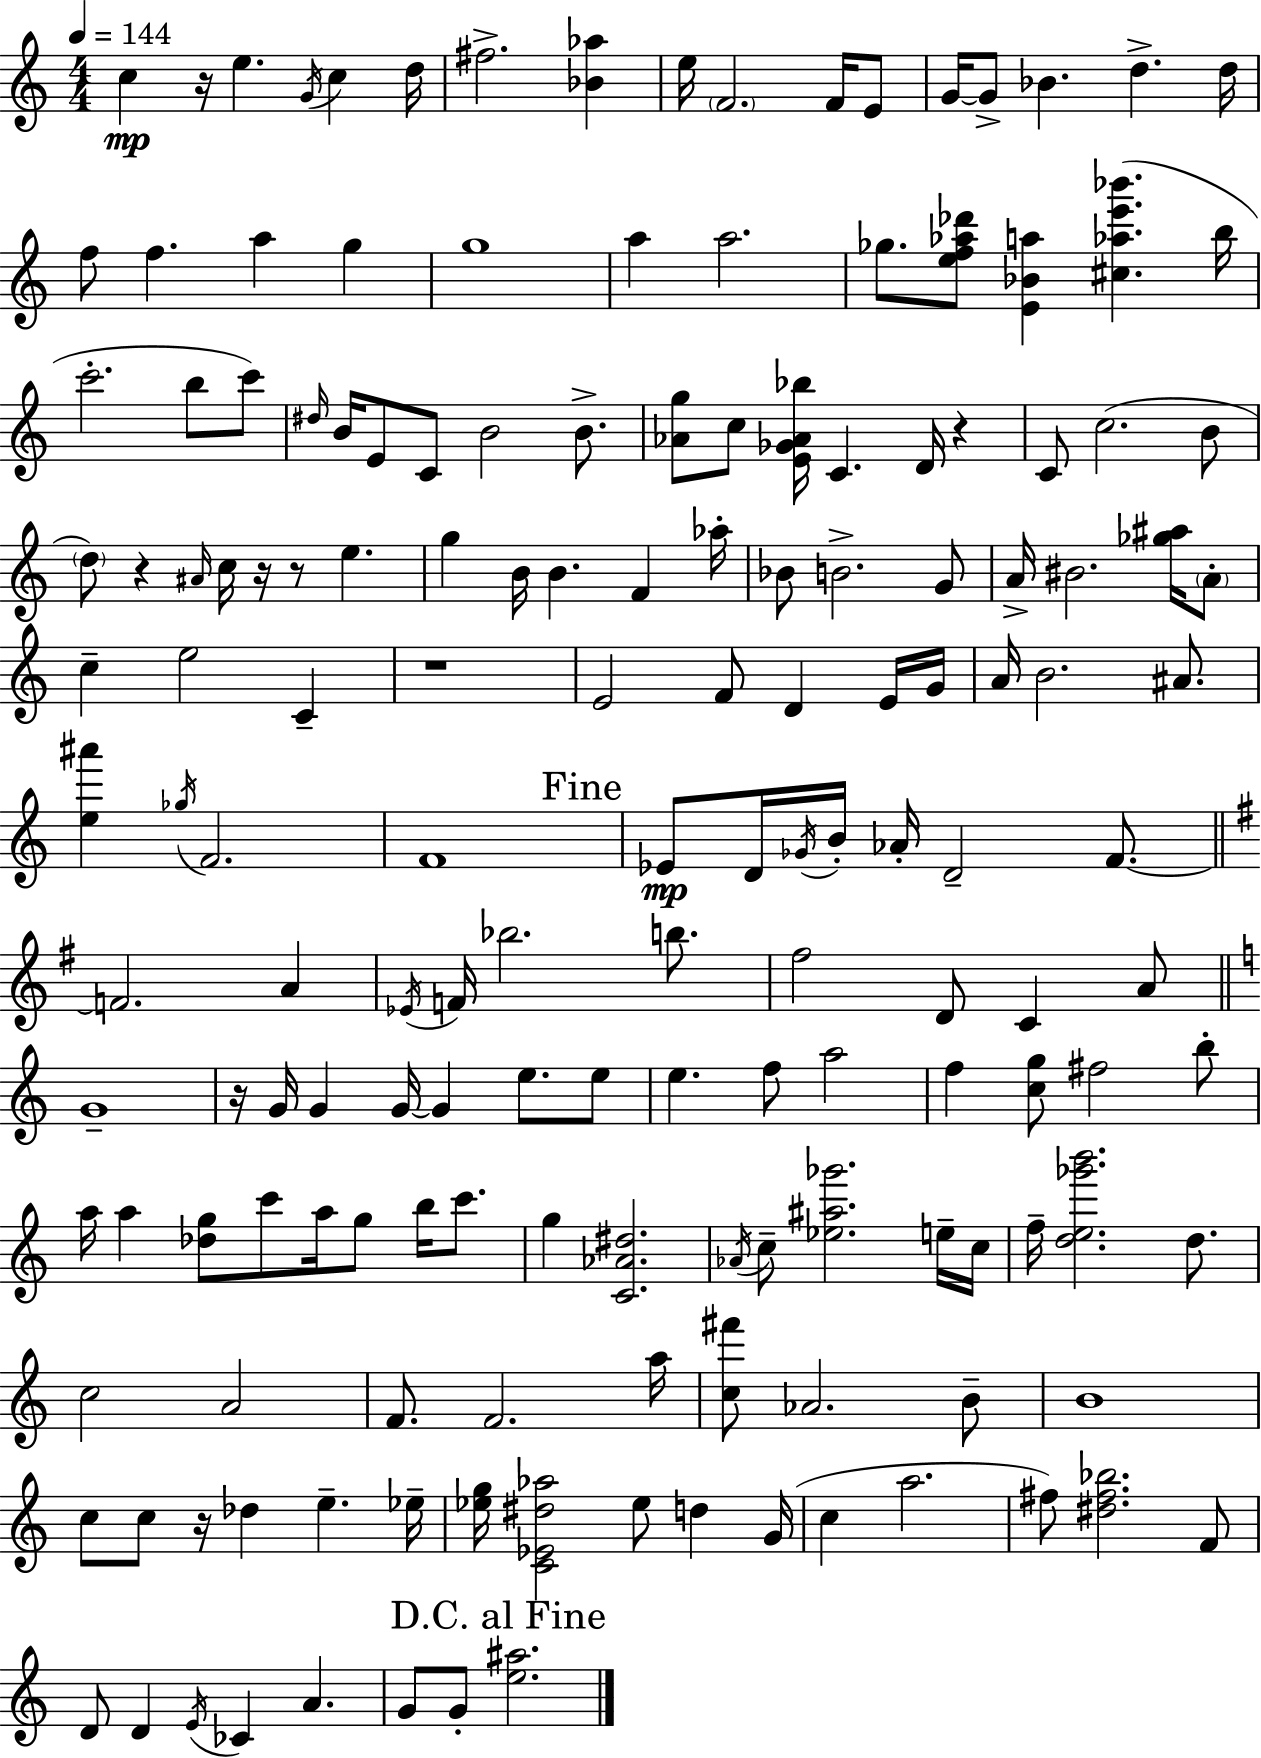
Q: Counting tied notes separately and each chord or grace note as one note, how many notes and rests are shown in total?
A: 165